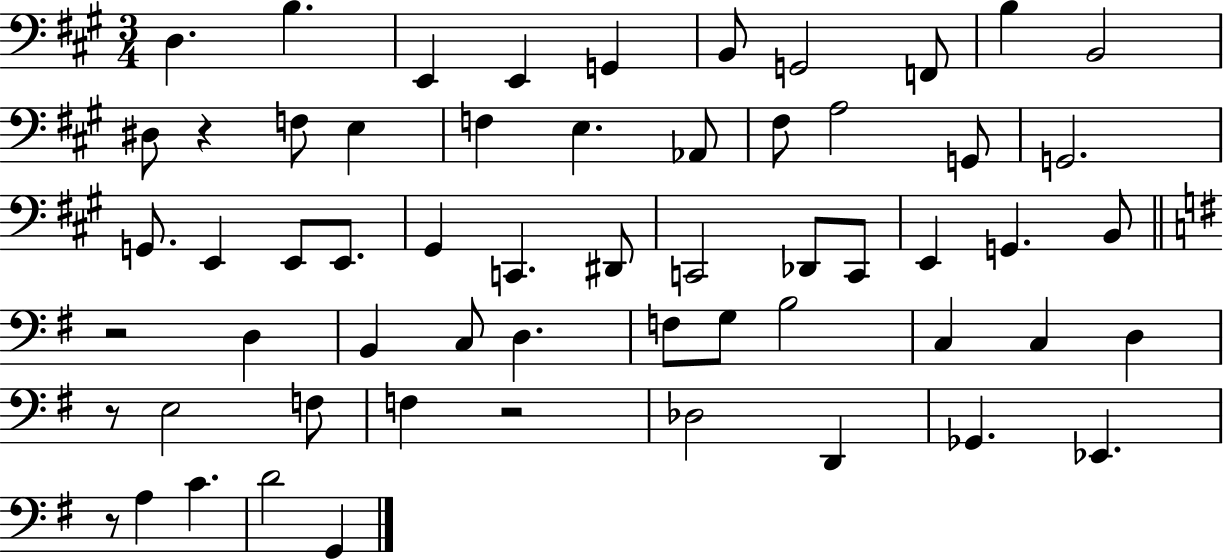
D3/q. B3/q. E2/q E2/q G2/q B2/e G2/h F2/e B3/q B2/h D#3/e R/q F3/e E3/q F3/q E3/q. Ab2/e F#3/e A3/h G2/e G2/h. G2/e. E2/q E2/e E2/e. G#2/q C2/q. D#2/e C2/h Db2/e C2/e E2/q G2/q. B2/e R/h D3/q B2/q C3/e D3/q. F3/e G3/e B3/h C3/q C3/q D3/q R/e E3/h F3/e F3/q R/h Db3/h D2/q Gb2/q. Eb2/q. R/e A3/q C4/q. D4/h G2/q